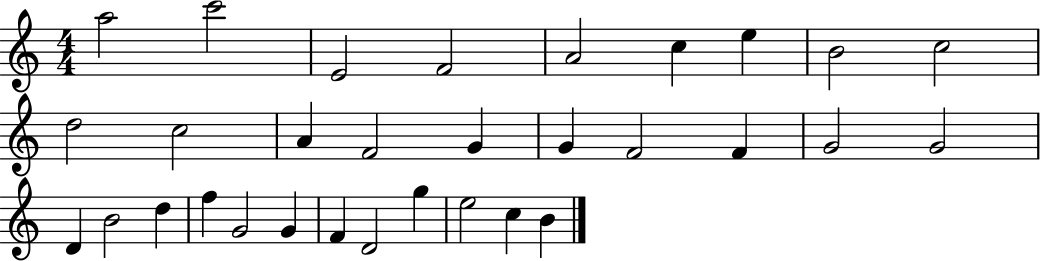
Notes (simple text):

A5/h C6/h E4/h F4/h A4/h C5/q E5/q B4/h C5/h D5/h C5/h A4/q F4/h G4/q G4/q F4/h F4/q G4/h G4/h D4/q B4/h D5/q F5/q G4/h G4/q F4/q D4/h G5/q E5/h C5/q B4/q